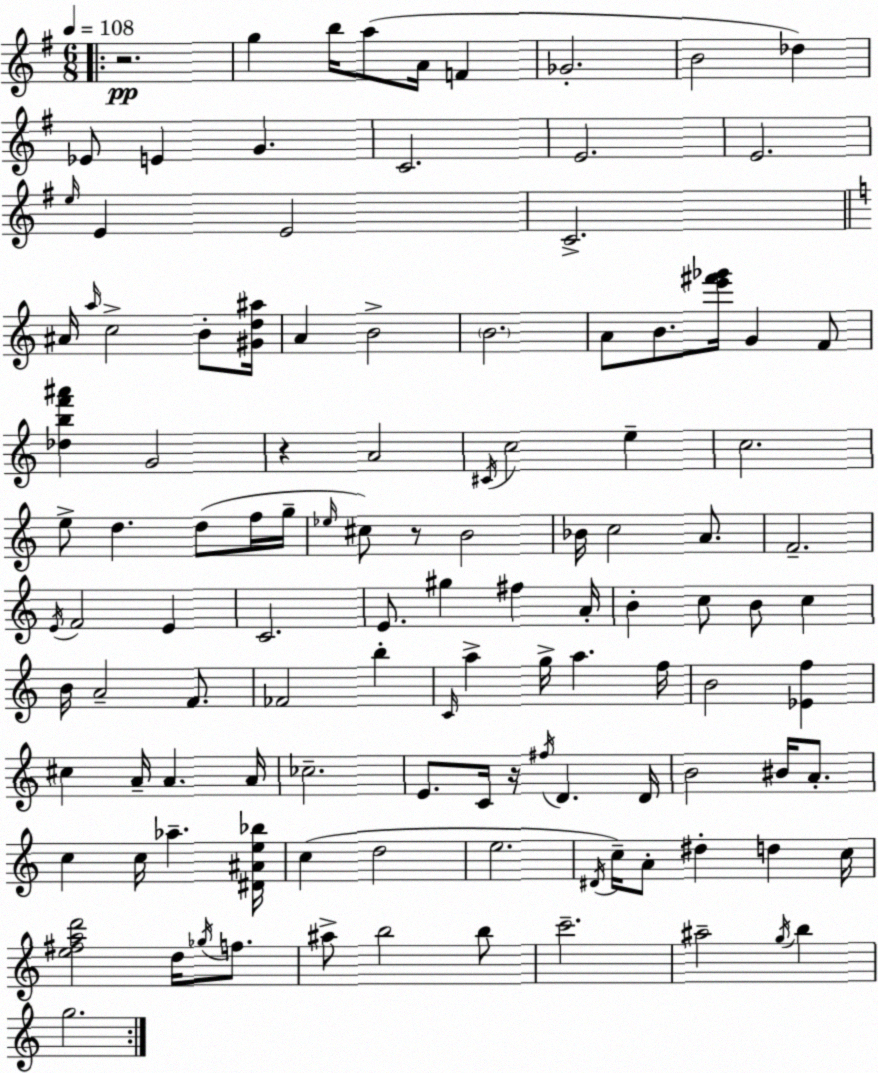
X:1
T:
M:6/8
L:1/8
Q:1/4=108
K:G
|: !pp!z6 | g2 b/2 (a A/2 =F2 | ._G6 | B4 _d2) |
_E =E2 G3 | C6 | E6 | E6 |
{e/2} E2 E4 | !accent!C6 ||
K:Am
^A/2 {=a/2} !accent!c4 .B [^Gd^a]/2 | A2 !accent!B4 | B6 | A B3/2 [e'^f'_g']/2 =G2 =F |
[_dbf'^a']2 G4 | z2 A4 | {/^C/2} =c4 !tenuto!e2 | c6 |
!accent!e d3 (d f/2 !tenuto!g/2 | {_e/2} ^c) z B4 | _B/2 c4 A3/2 | !tenuto!F6 |
{/E/2} F4 E2 | C6 | E3/2 ^g2 ^f2 .A/2 | .B2 c B c2 |
B/2 !tenuto!A4 F3/2 | _F4 .b2 | {C/2} !accent!a2 !accent!g/2 a3 f/2 | B4 [_Ef]2 |
^c2 !tenuto!A/2 A3 A/2 | !tenuto!_c6 | E3/2 C/2 z/2 {/^f/2} D3 D/2 | B4 ^B/2 .A3/2 |
c2 c/2 !tenuto!_a3 [^D^Ae_b]/2 | (c2 d4 | e6 | {/^D/2} !tenuto!c/2) .A .^d2 =d2 c/2 |
[e^fad']4 d/2 {/_g/2} =f3/2 | !accent!^a b4 b | !tenuto!c'6 | !tenuto!^a4 {/g/2} b2 |
g6 :|